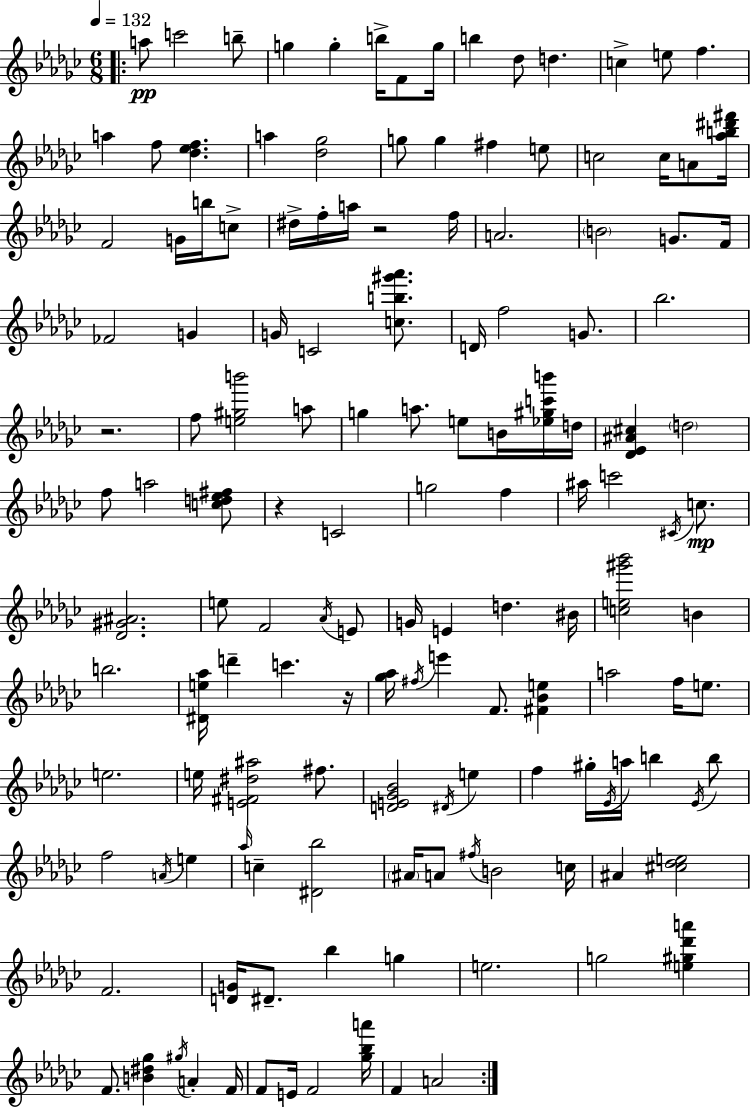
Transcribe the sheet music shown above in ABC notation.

X:1
T:
M:6/8
L:1/8
Q:1/4=132
K:Ebm
|: !pp!=a =c'4 !tenuto!=b | =g2 .=g2 !accent!=b/2 F =g/2 | =b2 d =d3 | !accent!=c2 =e f3 |
=a2 f [def]3 | =a2 [dg]4 | =g =g2 ^f2 =e | =c4 =c/2 =A [_a=b^d'^f']/2 |
F4 =G/2 =b/2 !accent!=c | !accent!^d/2 .f/2 =a/2 z4 f/2 | =A6 | =B4 =G3/2 F/2 |
_F4 =G2 | =G/2 =C4 [=c=b^g'a']3/2 | =D/2 f4 =G3/2 | b6 |
z6 | f [=e^g=b']4 =a | =g2 =a3/2 =e =B/2 [_e^g=c'=b']/2 =d/2 | [DE^A^c]2 =d4 |
f =a4 [=c=de^f] | z2 =C4 | =g4 f2 | ^a/2 =c'4 {/^C/2} !mp!=c3/2 |
[D^G^A]6 | =e F4 {/A/2} =E | =G/2 =E2 =d3 ^B/2 | [=c=e^g'b']4 =B2 |
=b6 | [^D=ea]/2 !tenuto!=d'2 =c'3 z/2 | [ga]/2 {/^f/2} =e'2 =F3/2 [^FB=e]2 | =a4 f/2 =e3/2 |
=e6 | =e/2 [=E^F^d^a]4 ^f3/2 | [=D=EGB]4 {/^D/2} =e2 | f2 .^g/2 {/E/2} =a/2 =b2 {/E/2} =b |
f4 {/=A/2} =e2 | {a/2} !tenuto!=c2 [^Db]4 | ^A/2 =A {/^f/2} =B4 =c/2 | ^A2 [^cd=e]4 |
F6 | [=D=G]/2 !tenuto!^D3/2 b2 =g2 | =e6 | =g4 [=e^gd'=a']2 |
F3/2 [=B^dg]2 {/^g/2} .=A2 F/2 | F =E/2 F4 [gb=a']/2 | F2 =A4 :|